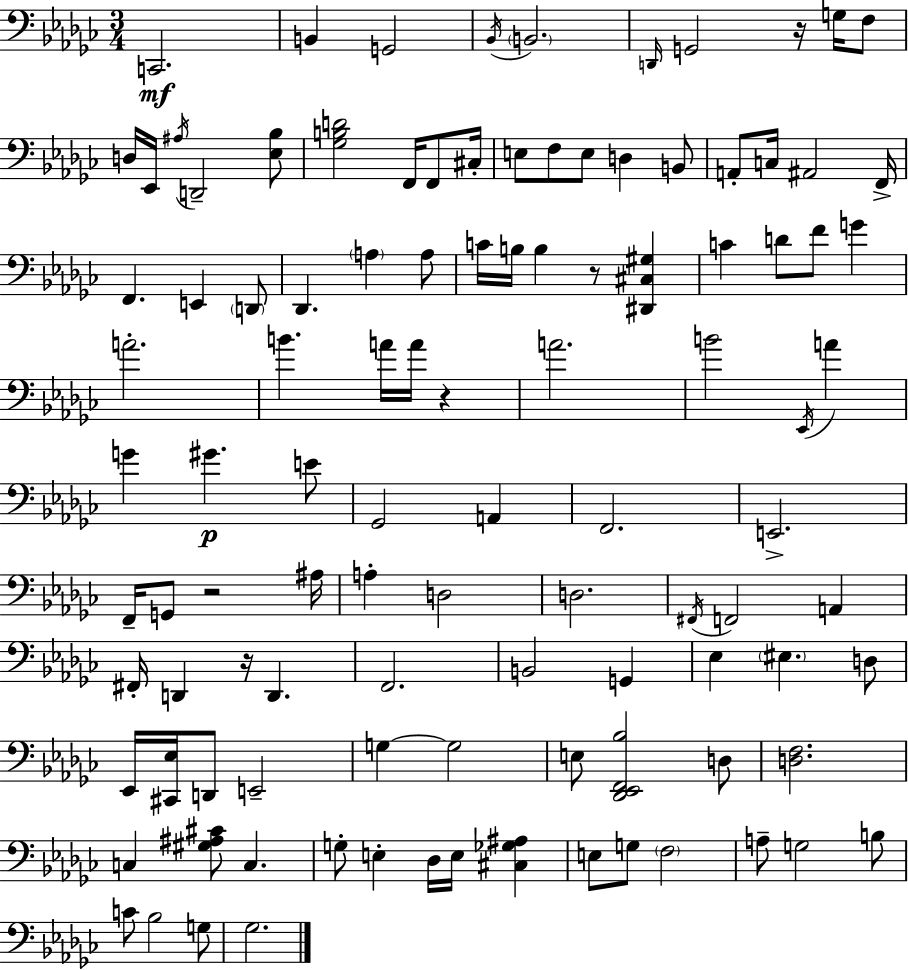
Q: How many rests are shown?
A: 5